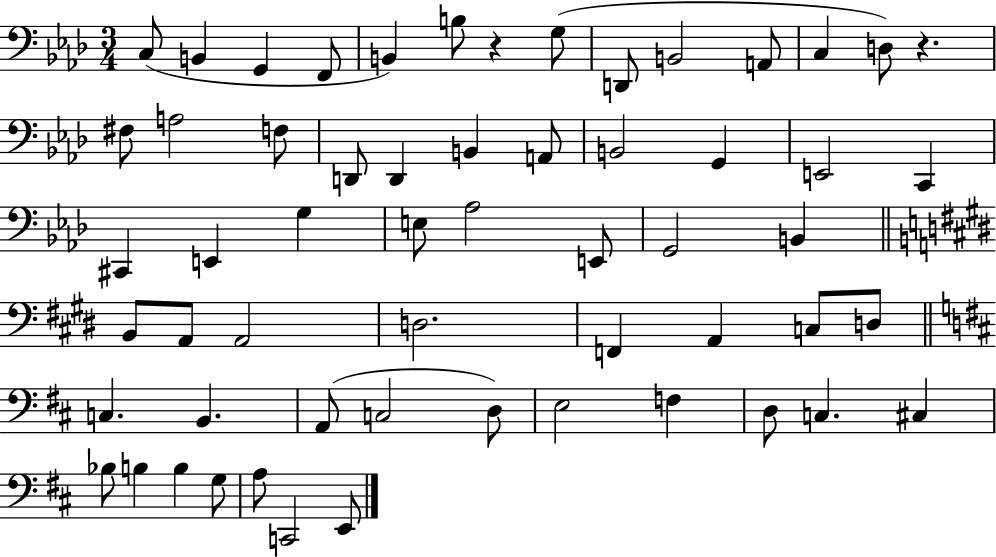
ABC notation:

X:1
T:
M:3/4
L:1/8
K:Ab clef=bass
(C, =B,,2 G,,2 F,, | =B,,2) =B, z2 (G, | =D,, =B,,4 =A,, | C,2 =D,) z3 |
^F, =A,4 =F, | =D,, =D,,2 =B,,2 =A,, | =B,,4 G,,2 | =E,,4 C,,2 |
^C,,2 =E,,2 G,2 | =E, A,4 =E,, | G,,4 =B,,2 ||
K:E clef=bass
B,, A,, A,,4 | =D,6 | =F,,2 A,,2 =C, =D, ||
K:D clef=bass
=C,3 B,,3 | (A,, =C,4 D,) | E,4 =F,2 | D, =C,3 ^C,2 |
_B, =B,2 =B,2 G, | A, =C,,4 E,, |]